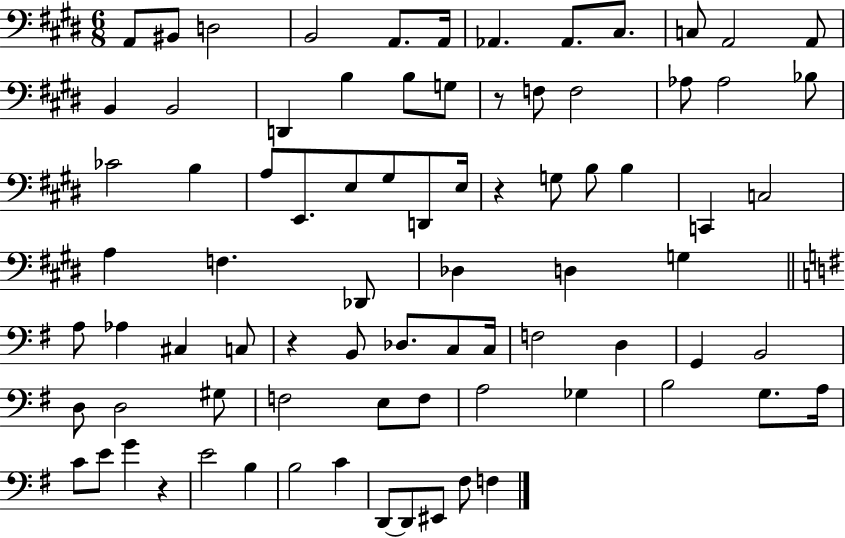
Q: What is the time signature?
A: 6/8